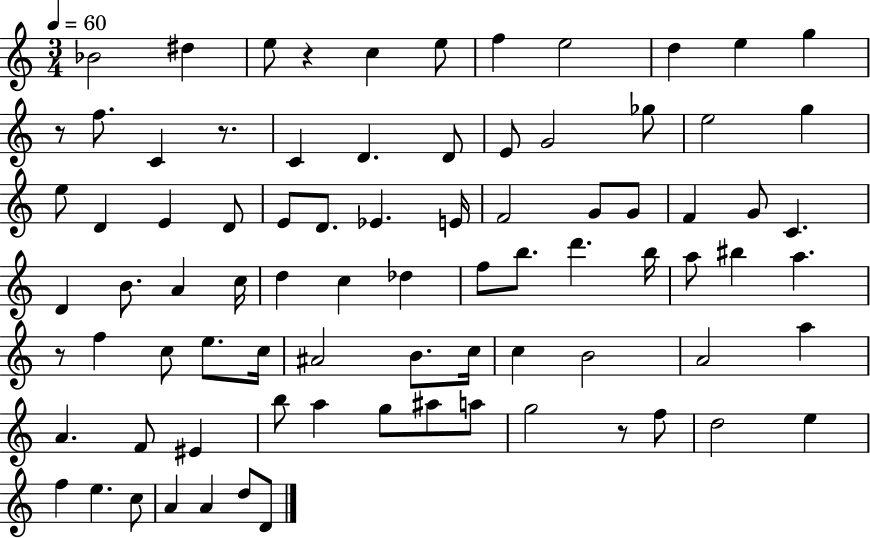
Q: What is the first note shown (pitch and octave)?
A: Bb4